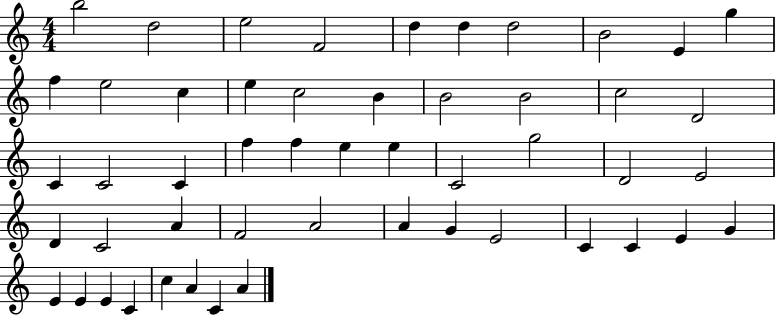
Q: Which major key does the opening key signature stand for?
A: C major